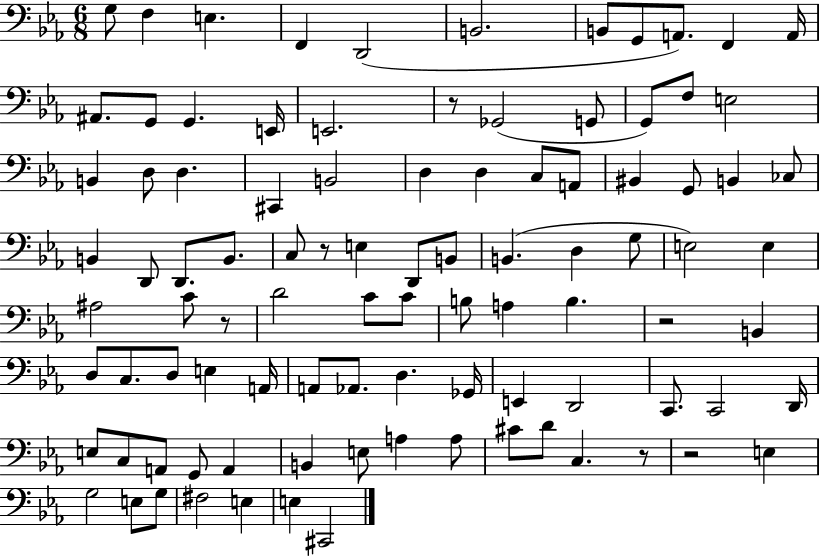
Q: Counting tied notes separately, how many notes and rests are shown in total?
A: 96